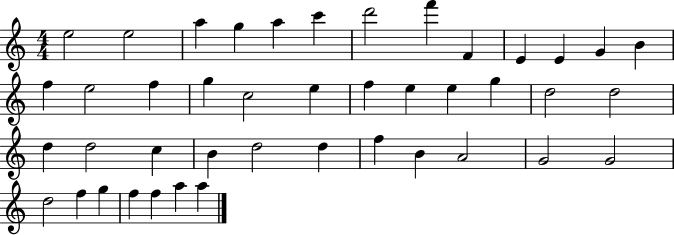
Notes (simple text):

E5/h E5/h A5/q G5/q A5/q C6/q D6/h F6/q F4/q E4/q E4/q G4/q B4/q F5/q E5/h F5/q G5/q C5/h E5/q F5/q E5/q E5/q G5/q D5/h D5/h D5/q D5/h C5/q B4/q D5/h D5/q F5/q B4/q A4/h G4/h G4/h D5/h F5/q G5/q F5/q F5/q A5/q A5/q